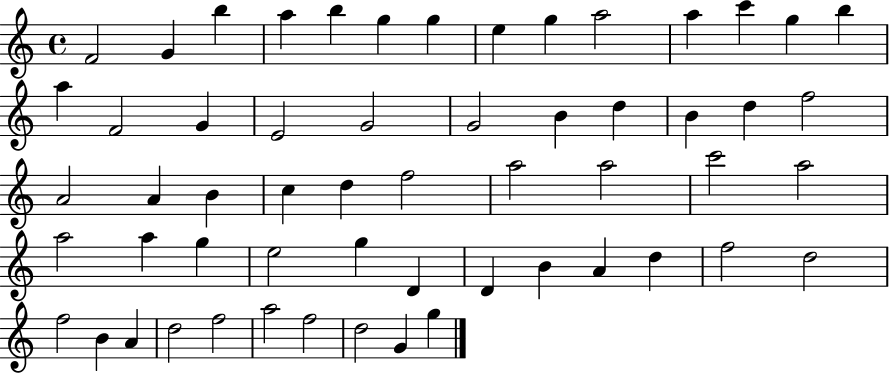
{
  \clef treble
  \time 4/4
  \defaultTimeSignature
  \key c \major
  f'2 g'4 b''4 | a''4 b''4 g''4 g''4 | e''4 g''4 a''2 | a''4 c'''4 g''4 b''4 | \break a''4 f'2 g'4 | e'2 g'2 | g'2 b'4 d''4 | b'4 d''4 f''2 | \break a'2 a'4 b'4 | c''4 d''4 f''2 | a''2 a''2 | c'''2 a''2 | \break a''2 a''4 g''4 | e''2 g''4 d'4 | d'4 b'4 a'4 d''4 | f''2 d''2 | \break f''2 b'4 a'4 | d''2 f''2 | a''2 f''2 | d''2 g'4 g''4 | \break \bar "|."
}